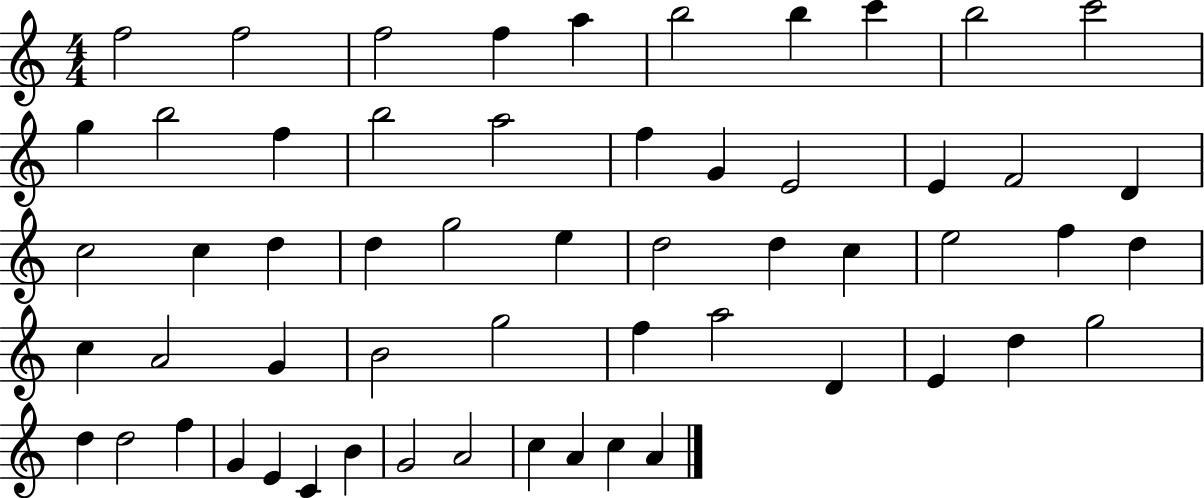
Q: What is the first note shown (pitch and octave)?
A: F5